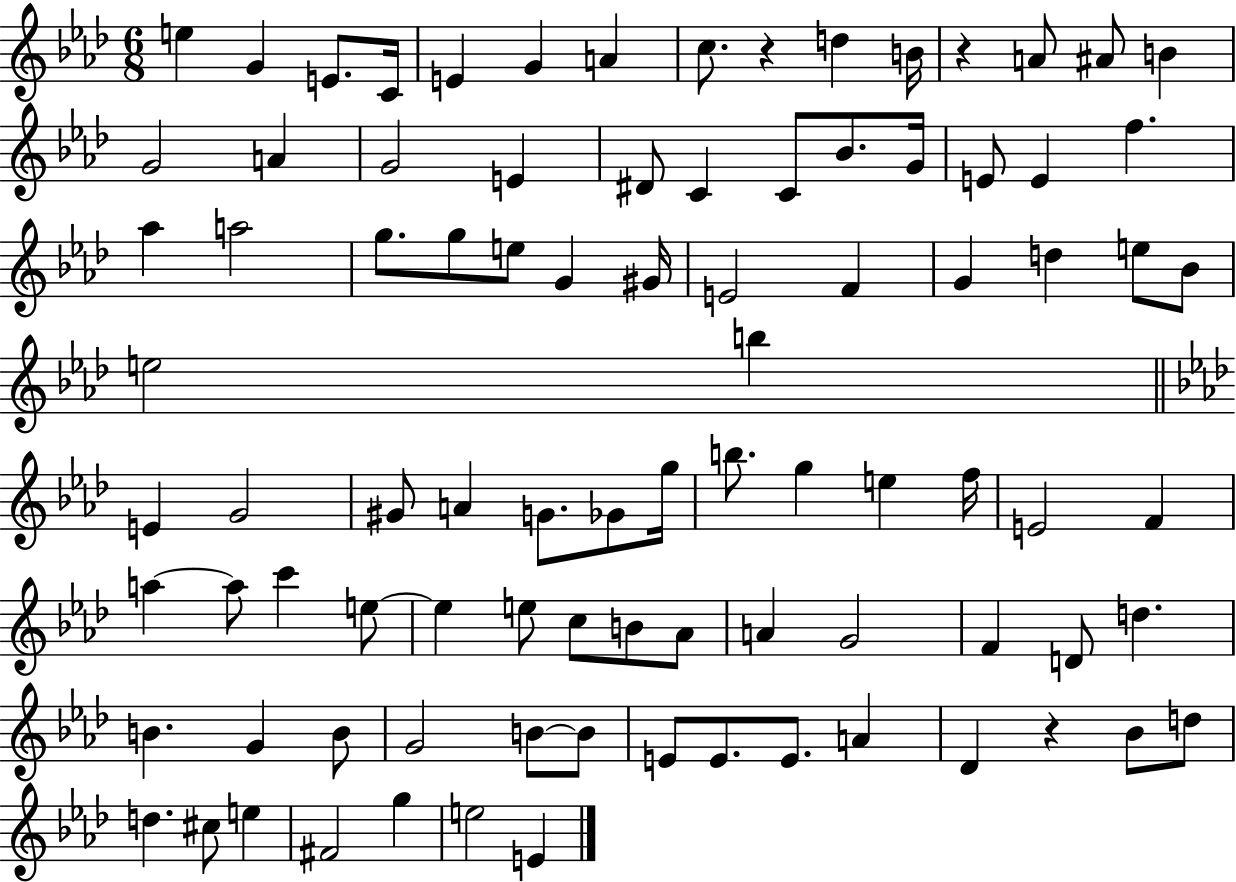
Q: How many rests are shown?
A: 3